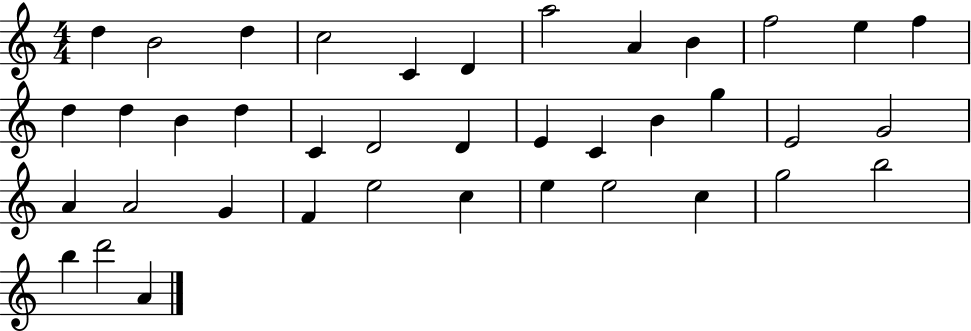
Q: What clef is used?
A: treble